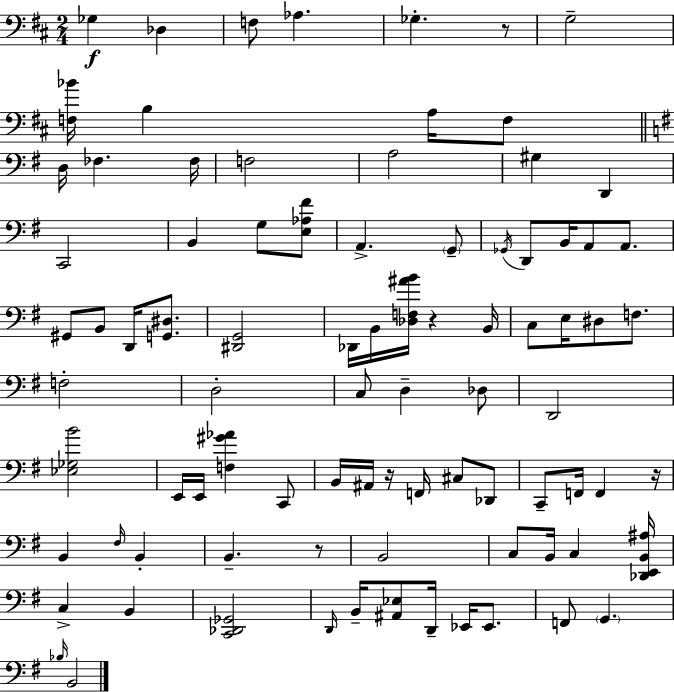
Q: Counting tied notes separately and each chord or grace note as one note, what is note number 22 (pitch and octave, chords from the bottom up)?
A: A2